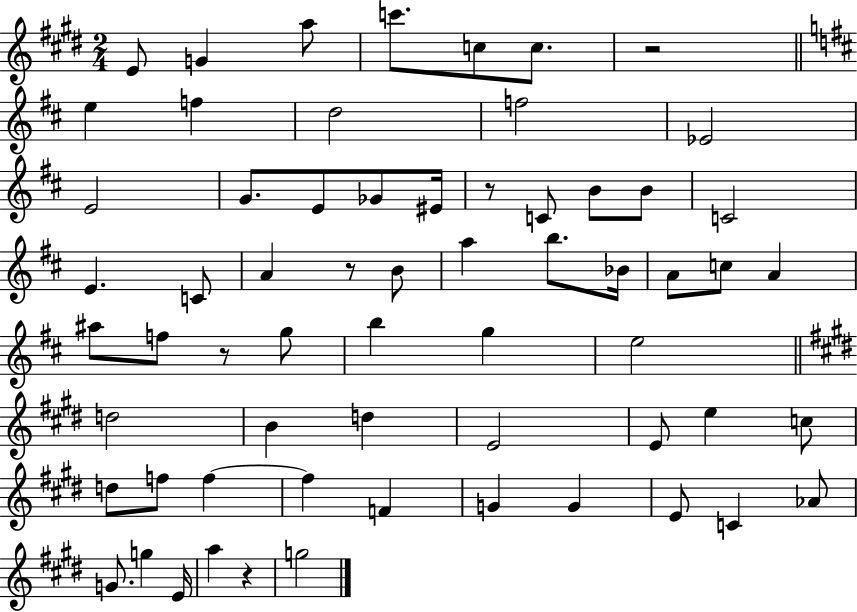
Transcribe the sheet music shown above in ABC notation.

X:1
T:
M:2/4
L:1/8
K:E
E =G2 a | =c'3/2 =c =c3/2 | z4 ||
K:D
e2 =f2 | d4 | =f4 | _E4 |
E4 | G3/2 E _G ^E/2 | z =C B B | =C4 |
E3 =C | A2 z B | a2 b3/2 _B/2 | A =c A2 |
^a =f z g | b2 g2 | e4 ||
K:E
=d4 | B2 =d2 | E4 | E e2 =c |
=d =f =f2- | =f2 =F2 | =G2 =G2 | E =C2 _A |
=G3/2 =g2 E/2 | a2 z2 | =g4 |]